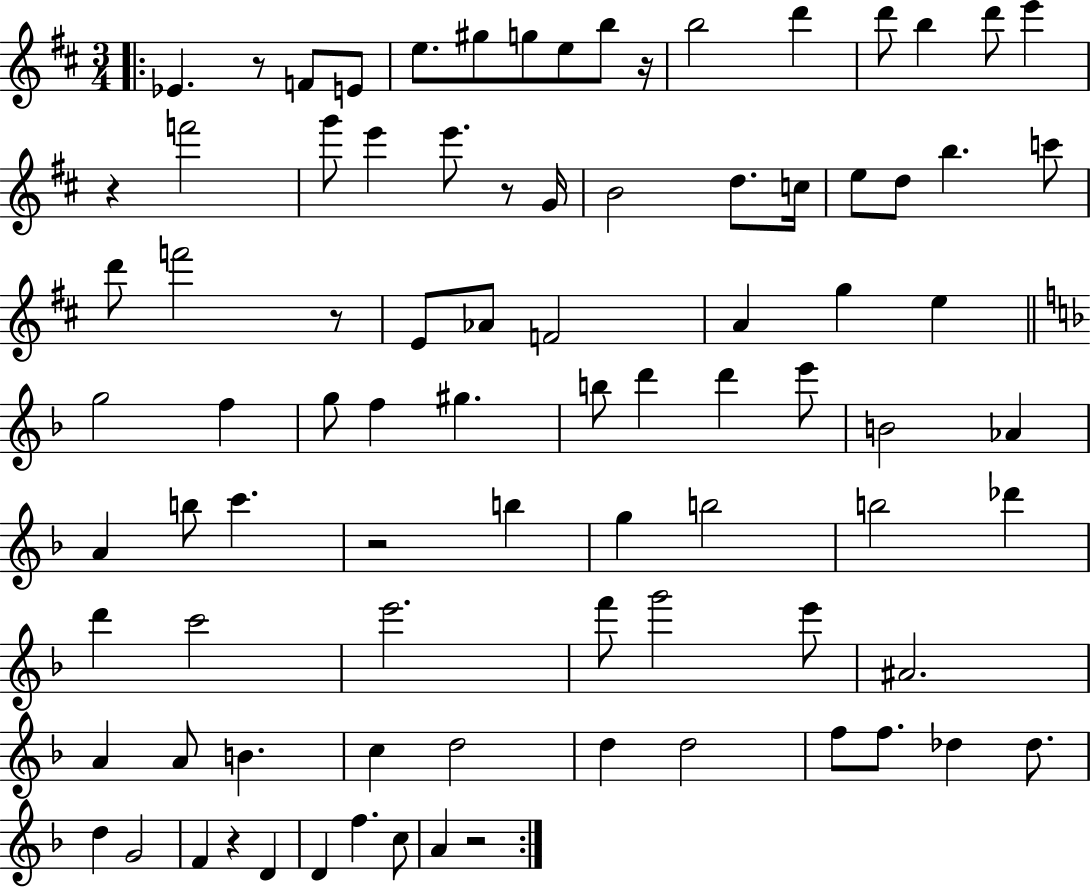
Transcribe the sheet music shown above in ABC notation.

X:1
T:
M:3/4
L:1/8
K:D
|: _E3 z =F =E | e3/2 ^g =g e b z/2 | b4 d'2 | d' b2 d' e'2 |
z2 =f'4 | g' e'2 e'3/2 z G/2 | B4 d3/2 =c/2 | e d b3 =c' |
d' =f'4 z | E _A =F4 | A2 g2 e2 ||
K:Dm
g4 f2 | g f2 ^g3 | =b d'2 d'2 e' | =B4 _A2 |
A2 =b c'3 | z4 =b2 | g2 =b4 | =b4 _d'2 |
d'2 c'4 | e'6 | f' g'4 e' | ^A6 |
A2 A =B3 | c2 d4 | d2 d4 | f f3/2 _d2 _d3/2 |
d2 G4 | F2 z2 D2 | D2 f3 c | A2 z4 :|